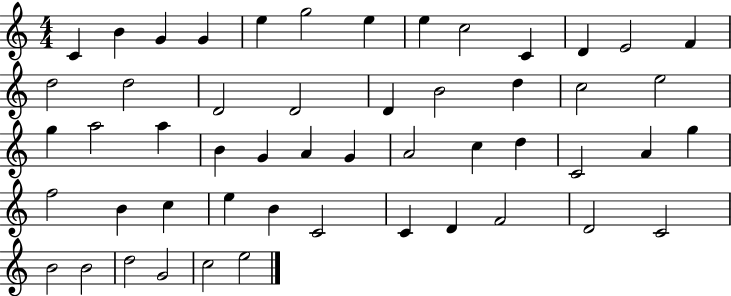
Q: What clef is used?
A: treble